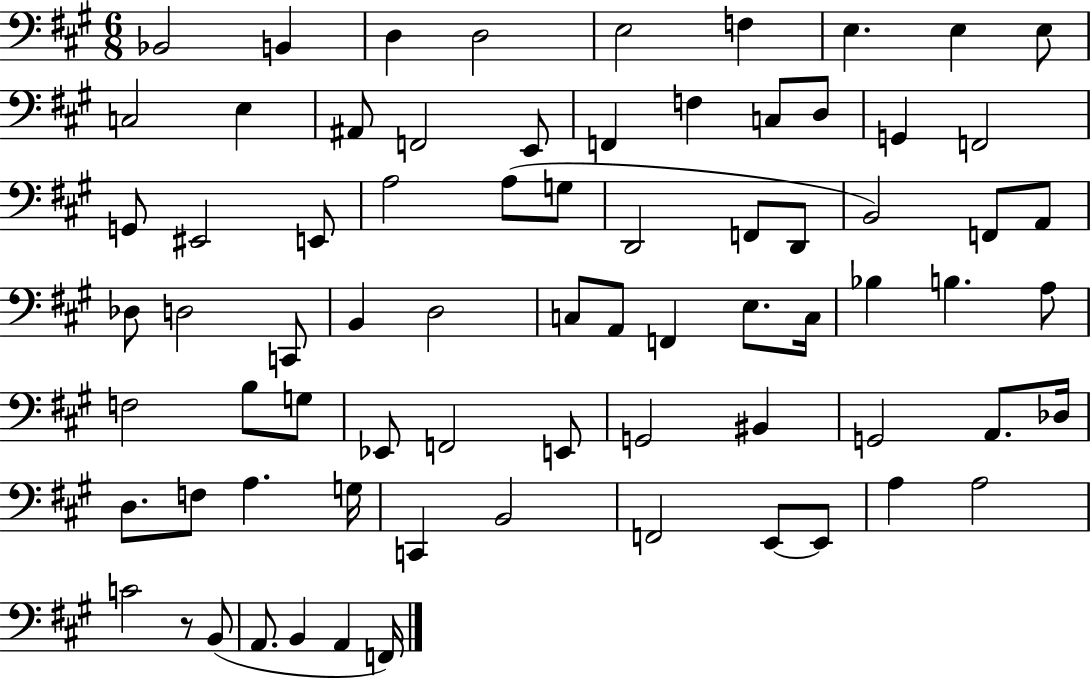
X:1
T:
M:6/8
L:1/8
K:A clef=bass
_B,,4 =B,,2 | D,2 D,4 | E,4 =F,2 | E,3 E,2 E, |
=C,4 E,2 | ^A,, =F,,4 E,, | =F,,2 =F,2 =C, D, | =G,,2 =F,,4 |
=G,, ^E,,4 =E,, | A,4 (A, =G, | D,,4 =F,, D,, | B,,4) =F,, A,, |
_D, =D,4 =C,, | B,,2 D,4 | =C, A,, =F,,2 E,3/2 =C,/2 | _B,2 =B,3 A, |
=F,4 B, =G, | _E,, =F,,4 =E,, | =G,,4 ^B,,2 | =G,,4 A,,3/2 _D,/2 |
D,3/2 =F, A,3 =G,/2 | =C,,2 B,,4 | =F,,4 E,,- E,, | A,2 A,4 |
=C4 z (B,, | A,,3/2 B,,2 A,,2 =F,,/2) |]